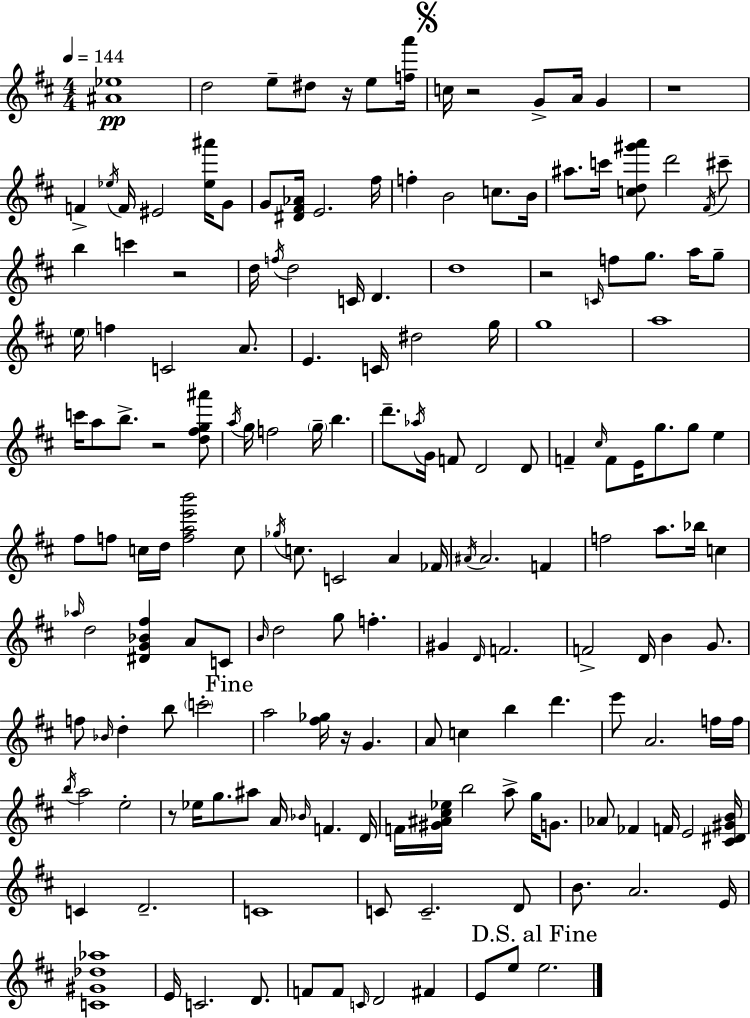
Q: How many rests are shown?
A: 8